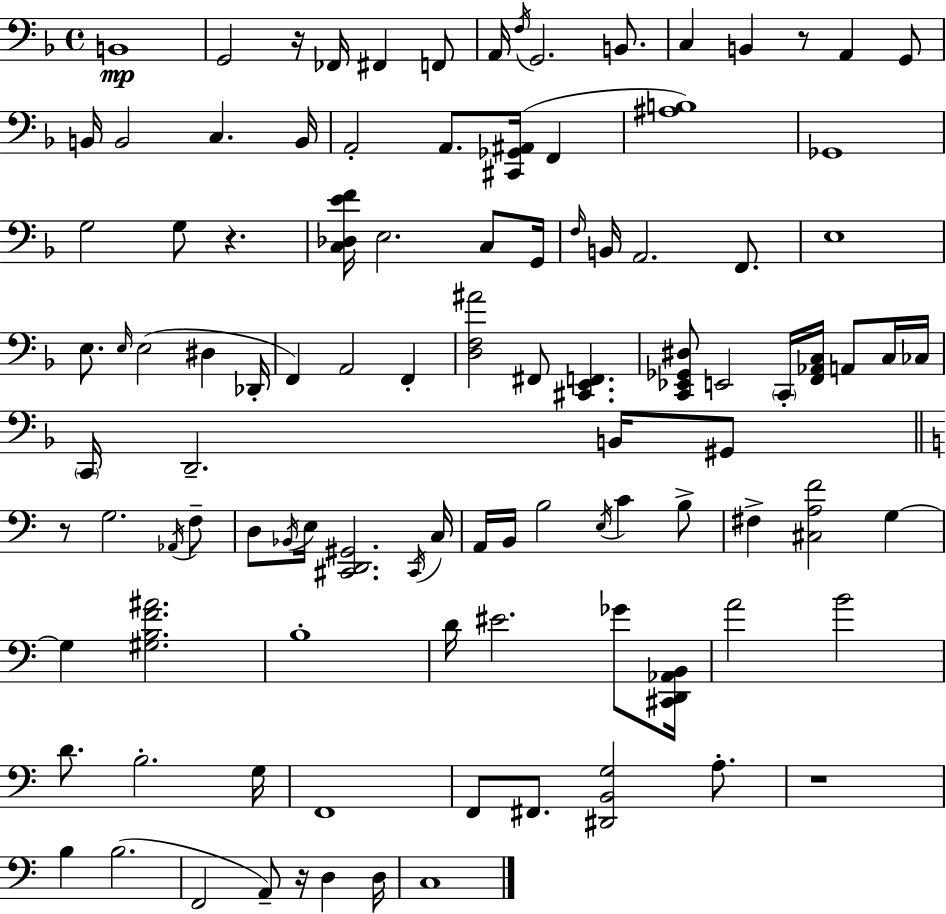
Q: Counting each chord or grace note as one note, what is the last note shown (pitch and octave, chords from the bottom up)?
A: C3